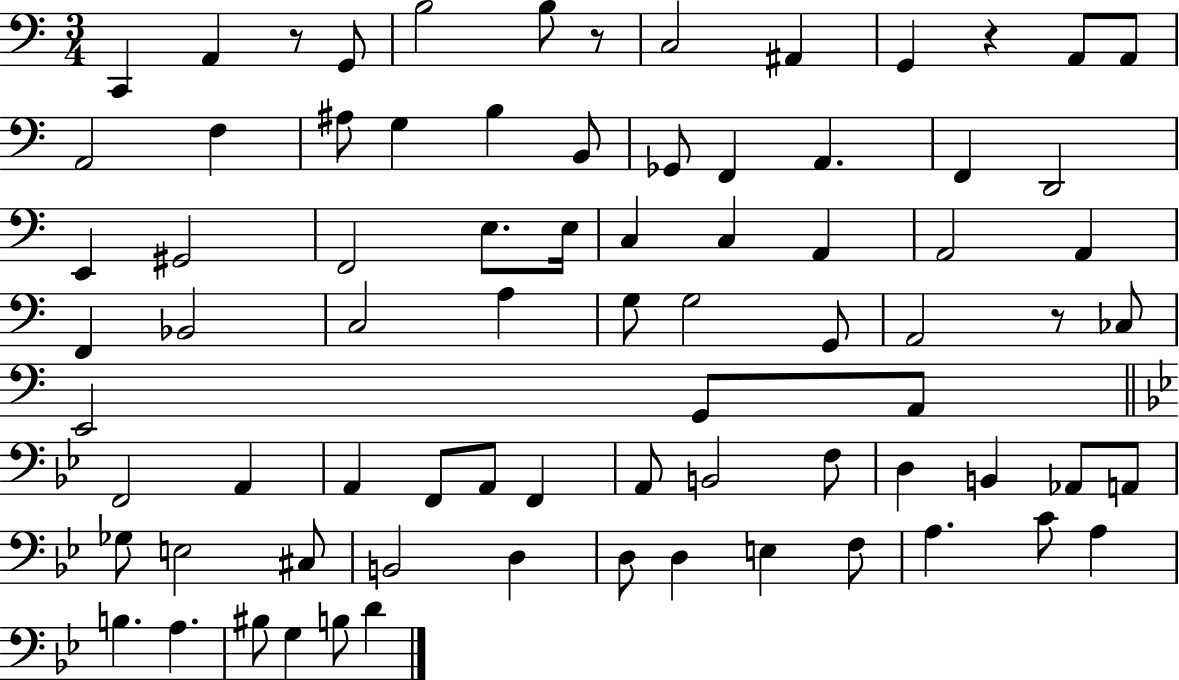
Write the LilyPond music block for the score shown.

{
  \clef bass
  \numericTimeSignature
  \time 3/4
  \key c \major
  c,4 a,4 r8 g,8 | b2 b8 r8 | c2 ais,4 | g,4 r4 a,8 a,8 | \break a,2 f4 | ais8 g4 b4 b,8 | ges,8 f,4 a,4. | f,4 d,2 | \break e,4 gis,2 | f,2 e8. e16 | c4 c4 a,4 | a,2 a,4 | \break f,4 bes,2 | c2 a4 | g8 g2 g,8 | a,2 r8 ces8 | \break e,2 g,8 a,8 | \bar "||" \break \key bes \major f,2 a,4 | a,4 f,8 a,8 f,4 | a,8 b,2 f8 | d4 b,4 aes,8 a,8 | \break ges8 e2 cis8 | b,2 d4 | d8 d4 e4 f8 | a4. c'8 a4 | \break b4. a4. | bis8 g4 b8 d'4 | \bar "|."
}